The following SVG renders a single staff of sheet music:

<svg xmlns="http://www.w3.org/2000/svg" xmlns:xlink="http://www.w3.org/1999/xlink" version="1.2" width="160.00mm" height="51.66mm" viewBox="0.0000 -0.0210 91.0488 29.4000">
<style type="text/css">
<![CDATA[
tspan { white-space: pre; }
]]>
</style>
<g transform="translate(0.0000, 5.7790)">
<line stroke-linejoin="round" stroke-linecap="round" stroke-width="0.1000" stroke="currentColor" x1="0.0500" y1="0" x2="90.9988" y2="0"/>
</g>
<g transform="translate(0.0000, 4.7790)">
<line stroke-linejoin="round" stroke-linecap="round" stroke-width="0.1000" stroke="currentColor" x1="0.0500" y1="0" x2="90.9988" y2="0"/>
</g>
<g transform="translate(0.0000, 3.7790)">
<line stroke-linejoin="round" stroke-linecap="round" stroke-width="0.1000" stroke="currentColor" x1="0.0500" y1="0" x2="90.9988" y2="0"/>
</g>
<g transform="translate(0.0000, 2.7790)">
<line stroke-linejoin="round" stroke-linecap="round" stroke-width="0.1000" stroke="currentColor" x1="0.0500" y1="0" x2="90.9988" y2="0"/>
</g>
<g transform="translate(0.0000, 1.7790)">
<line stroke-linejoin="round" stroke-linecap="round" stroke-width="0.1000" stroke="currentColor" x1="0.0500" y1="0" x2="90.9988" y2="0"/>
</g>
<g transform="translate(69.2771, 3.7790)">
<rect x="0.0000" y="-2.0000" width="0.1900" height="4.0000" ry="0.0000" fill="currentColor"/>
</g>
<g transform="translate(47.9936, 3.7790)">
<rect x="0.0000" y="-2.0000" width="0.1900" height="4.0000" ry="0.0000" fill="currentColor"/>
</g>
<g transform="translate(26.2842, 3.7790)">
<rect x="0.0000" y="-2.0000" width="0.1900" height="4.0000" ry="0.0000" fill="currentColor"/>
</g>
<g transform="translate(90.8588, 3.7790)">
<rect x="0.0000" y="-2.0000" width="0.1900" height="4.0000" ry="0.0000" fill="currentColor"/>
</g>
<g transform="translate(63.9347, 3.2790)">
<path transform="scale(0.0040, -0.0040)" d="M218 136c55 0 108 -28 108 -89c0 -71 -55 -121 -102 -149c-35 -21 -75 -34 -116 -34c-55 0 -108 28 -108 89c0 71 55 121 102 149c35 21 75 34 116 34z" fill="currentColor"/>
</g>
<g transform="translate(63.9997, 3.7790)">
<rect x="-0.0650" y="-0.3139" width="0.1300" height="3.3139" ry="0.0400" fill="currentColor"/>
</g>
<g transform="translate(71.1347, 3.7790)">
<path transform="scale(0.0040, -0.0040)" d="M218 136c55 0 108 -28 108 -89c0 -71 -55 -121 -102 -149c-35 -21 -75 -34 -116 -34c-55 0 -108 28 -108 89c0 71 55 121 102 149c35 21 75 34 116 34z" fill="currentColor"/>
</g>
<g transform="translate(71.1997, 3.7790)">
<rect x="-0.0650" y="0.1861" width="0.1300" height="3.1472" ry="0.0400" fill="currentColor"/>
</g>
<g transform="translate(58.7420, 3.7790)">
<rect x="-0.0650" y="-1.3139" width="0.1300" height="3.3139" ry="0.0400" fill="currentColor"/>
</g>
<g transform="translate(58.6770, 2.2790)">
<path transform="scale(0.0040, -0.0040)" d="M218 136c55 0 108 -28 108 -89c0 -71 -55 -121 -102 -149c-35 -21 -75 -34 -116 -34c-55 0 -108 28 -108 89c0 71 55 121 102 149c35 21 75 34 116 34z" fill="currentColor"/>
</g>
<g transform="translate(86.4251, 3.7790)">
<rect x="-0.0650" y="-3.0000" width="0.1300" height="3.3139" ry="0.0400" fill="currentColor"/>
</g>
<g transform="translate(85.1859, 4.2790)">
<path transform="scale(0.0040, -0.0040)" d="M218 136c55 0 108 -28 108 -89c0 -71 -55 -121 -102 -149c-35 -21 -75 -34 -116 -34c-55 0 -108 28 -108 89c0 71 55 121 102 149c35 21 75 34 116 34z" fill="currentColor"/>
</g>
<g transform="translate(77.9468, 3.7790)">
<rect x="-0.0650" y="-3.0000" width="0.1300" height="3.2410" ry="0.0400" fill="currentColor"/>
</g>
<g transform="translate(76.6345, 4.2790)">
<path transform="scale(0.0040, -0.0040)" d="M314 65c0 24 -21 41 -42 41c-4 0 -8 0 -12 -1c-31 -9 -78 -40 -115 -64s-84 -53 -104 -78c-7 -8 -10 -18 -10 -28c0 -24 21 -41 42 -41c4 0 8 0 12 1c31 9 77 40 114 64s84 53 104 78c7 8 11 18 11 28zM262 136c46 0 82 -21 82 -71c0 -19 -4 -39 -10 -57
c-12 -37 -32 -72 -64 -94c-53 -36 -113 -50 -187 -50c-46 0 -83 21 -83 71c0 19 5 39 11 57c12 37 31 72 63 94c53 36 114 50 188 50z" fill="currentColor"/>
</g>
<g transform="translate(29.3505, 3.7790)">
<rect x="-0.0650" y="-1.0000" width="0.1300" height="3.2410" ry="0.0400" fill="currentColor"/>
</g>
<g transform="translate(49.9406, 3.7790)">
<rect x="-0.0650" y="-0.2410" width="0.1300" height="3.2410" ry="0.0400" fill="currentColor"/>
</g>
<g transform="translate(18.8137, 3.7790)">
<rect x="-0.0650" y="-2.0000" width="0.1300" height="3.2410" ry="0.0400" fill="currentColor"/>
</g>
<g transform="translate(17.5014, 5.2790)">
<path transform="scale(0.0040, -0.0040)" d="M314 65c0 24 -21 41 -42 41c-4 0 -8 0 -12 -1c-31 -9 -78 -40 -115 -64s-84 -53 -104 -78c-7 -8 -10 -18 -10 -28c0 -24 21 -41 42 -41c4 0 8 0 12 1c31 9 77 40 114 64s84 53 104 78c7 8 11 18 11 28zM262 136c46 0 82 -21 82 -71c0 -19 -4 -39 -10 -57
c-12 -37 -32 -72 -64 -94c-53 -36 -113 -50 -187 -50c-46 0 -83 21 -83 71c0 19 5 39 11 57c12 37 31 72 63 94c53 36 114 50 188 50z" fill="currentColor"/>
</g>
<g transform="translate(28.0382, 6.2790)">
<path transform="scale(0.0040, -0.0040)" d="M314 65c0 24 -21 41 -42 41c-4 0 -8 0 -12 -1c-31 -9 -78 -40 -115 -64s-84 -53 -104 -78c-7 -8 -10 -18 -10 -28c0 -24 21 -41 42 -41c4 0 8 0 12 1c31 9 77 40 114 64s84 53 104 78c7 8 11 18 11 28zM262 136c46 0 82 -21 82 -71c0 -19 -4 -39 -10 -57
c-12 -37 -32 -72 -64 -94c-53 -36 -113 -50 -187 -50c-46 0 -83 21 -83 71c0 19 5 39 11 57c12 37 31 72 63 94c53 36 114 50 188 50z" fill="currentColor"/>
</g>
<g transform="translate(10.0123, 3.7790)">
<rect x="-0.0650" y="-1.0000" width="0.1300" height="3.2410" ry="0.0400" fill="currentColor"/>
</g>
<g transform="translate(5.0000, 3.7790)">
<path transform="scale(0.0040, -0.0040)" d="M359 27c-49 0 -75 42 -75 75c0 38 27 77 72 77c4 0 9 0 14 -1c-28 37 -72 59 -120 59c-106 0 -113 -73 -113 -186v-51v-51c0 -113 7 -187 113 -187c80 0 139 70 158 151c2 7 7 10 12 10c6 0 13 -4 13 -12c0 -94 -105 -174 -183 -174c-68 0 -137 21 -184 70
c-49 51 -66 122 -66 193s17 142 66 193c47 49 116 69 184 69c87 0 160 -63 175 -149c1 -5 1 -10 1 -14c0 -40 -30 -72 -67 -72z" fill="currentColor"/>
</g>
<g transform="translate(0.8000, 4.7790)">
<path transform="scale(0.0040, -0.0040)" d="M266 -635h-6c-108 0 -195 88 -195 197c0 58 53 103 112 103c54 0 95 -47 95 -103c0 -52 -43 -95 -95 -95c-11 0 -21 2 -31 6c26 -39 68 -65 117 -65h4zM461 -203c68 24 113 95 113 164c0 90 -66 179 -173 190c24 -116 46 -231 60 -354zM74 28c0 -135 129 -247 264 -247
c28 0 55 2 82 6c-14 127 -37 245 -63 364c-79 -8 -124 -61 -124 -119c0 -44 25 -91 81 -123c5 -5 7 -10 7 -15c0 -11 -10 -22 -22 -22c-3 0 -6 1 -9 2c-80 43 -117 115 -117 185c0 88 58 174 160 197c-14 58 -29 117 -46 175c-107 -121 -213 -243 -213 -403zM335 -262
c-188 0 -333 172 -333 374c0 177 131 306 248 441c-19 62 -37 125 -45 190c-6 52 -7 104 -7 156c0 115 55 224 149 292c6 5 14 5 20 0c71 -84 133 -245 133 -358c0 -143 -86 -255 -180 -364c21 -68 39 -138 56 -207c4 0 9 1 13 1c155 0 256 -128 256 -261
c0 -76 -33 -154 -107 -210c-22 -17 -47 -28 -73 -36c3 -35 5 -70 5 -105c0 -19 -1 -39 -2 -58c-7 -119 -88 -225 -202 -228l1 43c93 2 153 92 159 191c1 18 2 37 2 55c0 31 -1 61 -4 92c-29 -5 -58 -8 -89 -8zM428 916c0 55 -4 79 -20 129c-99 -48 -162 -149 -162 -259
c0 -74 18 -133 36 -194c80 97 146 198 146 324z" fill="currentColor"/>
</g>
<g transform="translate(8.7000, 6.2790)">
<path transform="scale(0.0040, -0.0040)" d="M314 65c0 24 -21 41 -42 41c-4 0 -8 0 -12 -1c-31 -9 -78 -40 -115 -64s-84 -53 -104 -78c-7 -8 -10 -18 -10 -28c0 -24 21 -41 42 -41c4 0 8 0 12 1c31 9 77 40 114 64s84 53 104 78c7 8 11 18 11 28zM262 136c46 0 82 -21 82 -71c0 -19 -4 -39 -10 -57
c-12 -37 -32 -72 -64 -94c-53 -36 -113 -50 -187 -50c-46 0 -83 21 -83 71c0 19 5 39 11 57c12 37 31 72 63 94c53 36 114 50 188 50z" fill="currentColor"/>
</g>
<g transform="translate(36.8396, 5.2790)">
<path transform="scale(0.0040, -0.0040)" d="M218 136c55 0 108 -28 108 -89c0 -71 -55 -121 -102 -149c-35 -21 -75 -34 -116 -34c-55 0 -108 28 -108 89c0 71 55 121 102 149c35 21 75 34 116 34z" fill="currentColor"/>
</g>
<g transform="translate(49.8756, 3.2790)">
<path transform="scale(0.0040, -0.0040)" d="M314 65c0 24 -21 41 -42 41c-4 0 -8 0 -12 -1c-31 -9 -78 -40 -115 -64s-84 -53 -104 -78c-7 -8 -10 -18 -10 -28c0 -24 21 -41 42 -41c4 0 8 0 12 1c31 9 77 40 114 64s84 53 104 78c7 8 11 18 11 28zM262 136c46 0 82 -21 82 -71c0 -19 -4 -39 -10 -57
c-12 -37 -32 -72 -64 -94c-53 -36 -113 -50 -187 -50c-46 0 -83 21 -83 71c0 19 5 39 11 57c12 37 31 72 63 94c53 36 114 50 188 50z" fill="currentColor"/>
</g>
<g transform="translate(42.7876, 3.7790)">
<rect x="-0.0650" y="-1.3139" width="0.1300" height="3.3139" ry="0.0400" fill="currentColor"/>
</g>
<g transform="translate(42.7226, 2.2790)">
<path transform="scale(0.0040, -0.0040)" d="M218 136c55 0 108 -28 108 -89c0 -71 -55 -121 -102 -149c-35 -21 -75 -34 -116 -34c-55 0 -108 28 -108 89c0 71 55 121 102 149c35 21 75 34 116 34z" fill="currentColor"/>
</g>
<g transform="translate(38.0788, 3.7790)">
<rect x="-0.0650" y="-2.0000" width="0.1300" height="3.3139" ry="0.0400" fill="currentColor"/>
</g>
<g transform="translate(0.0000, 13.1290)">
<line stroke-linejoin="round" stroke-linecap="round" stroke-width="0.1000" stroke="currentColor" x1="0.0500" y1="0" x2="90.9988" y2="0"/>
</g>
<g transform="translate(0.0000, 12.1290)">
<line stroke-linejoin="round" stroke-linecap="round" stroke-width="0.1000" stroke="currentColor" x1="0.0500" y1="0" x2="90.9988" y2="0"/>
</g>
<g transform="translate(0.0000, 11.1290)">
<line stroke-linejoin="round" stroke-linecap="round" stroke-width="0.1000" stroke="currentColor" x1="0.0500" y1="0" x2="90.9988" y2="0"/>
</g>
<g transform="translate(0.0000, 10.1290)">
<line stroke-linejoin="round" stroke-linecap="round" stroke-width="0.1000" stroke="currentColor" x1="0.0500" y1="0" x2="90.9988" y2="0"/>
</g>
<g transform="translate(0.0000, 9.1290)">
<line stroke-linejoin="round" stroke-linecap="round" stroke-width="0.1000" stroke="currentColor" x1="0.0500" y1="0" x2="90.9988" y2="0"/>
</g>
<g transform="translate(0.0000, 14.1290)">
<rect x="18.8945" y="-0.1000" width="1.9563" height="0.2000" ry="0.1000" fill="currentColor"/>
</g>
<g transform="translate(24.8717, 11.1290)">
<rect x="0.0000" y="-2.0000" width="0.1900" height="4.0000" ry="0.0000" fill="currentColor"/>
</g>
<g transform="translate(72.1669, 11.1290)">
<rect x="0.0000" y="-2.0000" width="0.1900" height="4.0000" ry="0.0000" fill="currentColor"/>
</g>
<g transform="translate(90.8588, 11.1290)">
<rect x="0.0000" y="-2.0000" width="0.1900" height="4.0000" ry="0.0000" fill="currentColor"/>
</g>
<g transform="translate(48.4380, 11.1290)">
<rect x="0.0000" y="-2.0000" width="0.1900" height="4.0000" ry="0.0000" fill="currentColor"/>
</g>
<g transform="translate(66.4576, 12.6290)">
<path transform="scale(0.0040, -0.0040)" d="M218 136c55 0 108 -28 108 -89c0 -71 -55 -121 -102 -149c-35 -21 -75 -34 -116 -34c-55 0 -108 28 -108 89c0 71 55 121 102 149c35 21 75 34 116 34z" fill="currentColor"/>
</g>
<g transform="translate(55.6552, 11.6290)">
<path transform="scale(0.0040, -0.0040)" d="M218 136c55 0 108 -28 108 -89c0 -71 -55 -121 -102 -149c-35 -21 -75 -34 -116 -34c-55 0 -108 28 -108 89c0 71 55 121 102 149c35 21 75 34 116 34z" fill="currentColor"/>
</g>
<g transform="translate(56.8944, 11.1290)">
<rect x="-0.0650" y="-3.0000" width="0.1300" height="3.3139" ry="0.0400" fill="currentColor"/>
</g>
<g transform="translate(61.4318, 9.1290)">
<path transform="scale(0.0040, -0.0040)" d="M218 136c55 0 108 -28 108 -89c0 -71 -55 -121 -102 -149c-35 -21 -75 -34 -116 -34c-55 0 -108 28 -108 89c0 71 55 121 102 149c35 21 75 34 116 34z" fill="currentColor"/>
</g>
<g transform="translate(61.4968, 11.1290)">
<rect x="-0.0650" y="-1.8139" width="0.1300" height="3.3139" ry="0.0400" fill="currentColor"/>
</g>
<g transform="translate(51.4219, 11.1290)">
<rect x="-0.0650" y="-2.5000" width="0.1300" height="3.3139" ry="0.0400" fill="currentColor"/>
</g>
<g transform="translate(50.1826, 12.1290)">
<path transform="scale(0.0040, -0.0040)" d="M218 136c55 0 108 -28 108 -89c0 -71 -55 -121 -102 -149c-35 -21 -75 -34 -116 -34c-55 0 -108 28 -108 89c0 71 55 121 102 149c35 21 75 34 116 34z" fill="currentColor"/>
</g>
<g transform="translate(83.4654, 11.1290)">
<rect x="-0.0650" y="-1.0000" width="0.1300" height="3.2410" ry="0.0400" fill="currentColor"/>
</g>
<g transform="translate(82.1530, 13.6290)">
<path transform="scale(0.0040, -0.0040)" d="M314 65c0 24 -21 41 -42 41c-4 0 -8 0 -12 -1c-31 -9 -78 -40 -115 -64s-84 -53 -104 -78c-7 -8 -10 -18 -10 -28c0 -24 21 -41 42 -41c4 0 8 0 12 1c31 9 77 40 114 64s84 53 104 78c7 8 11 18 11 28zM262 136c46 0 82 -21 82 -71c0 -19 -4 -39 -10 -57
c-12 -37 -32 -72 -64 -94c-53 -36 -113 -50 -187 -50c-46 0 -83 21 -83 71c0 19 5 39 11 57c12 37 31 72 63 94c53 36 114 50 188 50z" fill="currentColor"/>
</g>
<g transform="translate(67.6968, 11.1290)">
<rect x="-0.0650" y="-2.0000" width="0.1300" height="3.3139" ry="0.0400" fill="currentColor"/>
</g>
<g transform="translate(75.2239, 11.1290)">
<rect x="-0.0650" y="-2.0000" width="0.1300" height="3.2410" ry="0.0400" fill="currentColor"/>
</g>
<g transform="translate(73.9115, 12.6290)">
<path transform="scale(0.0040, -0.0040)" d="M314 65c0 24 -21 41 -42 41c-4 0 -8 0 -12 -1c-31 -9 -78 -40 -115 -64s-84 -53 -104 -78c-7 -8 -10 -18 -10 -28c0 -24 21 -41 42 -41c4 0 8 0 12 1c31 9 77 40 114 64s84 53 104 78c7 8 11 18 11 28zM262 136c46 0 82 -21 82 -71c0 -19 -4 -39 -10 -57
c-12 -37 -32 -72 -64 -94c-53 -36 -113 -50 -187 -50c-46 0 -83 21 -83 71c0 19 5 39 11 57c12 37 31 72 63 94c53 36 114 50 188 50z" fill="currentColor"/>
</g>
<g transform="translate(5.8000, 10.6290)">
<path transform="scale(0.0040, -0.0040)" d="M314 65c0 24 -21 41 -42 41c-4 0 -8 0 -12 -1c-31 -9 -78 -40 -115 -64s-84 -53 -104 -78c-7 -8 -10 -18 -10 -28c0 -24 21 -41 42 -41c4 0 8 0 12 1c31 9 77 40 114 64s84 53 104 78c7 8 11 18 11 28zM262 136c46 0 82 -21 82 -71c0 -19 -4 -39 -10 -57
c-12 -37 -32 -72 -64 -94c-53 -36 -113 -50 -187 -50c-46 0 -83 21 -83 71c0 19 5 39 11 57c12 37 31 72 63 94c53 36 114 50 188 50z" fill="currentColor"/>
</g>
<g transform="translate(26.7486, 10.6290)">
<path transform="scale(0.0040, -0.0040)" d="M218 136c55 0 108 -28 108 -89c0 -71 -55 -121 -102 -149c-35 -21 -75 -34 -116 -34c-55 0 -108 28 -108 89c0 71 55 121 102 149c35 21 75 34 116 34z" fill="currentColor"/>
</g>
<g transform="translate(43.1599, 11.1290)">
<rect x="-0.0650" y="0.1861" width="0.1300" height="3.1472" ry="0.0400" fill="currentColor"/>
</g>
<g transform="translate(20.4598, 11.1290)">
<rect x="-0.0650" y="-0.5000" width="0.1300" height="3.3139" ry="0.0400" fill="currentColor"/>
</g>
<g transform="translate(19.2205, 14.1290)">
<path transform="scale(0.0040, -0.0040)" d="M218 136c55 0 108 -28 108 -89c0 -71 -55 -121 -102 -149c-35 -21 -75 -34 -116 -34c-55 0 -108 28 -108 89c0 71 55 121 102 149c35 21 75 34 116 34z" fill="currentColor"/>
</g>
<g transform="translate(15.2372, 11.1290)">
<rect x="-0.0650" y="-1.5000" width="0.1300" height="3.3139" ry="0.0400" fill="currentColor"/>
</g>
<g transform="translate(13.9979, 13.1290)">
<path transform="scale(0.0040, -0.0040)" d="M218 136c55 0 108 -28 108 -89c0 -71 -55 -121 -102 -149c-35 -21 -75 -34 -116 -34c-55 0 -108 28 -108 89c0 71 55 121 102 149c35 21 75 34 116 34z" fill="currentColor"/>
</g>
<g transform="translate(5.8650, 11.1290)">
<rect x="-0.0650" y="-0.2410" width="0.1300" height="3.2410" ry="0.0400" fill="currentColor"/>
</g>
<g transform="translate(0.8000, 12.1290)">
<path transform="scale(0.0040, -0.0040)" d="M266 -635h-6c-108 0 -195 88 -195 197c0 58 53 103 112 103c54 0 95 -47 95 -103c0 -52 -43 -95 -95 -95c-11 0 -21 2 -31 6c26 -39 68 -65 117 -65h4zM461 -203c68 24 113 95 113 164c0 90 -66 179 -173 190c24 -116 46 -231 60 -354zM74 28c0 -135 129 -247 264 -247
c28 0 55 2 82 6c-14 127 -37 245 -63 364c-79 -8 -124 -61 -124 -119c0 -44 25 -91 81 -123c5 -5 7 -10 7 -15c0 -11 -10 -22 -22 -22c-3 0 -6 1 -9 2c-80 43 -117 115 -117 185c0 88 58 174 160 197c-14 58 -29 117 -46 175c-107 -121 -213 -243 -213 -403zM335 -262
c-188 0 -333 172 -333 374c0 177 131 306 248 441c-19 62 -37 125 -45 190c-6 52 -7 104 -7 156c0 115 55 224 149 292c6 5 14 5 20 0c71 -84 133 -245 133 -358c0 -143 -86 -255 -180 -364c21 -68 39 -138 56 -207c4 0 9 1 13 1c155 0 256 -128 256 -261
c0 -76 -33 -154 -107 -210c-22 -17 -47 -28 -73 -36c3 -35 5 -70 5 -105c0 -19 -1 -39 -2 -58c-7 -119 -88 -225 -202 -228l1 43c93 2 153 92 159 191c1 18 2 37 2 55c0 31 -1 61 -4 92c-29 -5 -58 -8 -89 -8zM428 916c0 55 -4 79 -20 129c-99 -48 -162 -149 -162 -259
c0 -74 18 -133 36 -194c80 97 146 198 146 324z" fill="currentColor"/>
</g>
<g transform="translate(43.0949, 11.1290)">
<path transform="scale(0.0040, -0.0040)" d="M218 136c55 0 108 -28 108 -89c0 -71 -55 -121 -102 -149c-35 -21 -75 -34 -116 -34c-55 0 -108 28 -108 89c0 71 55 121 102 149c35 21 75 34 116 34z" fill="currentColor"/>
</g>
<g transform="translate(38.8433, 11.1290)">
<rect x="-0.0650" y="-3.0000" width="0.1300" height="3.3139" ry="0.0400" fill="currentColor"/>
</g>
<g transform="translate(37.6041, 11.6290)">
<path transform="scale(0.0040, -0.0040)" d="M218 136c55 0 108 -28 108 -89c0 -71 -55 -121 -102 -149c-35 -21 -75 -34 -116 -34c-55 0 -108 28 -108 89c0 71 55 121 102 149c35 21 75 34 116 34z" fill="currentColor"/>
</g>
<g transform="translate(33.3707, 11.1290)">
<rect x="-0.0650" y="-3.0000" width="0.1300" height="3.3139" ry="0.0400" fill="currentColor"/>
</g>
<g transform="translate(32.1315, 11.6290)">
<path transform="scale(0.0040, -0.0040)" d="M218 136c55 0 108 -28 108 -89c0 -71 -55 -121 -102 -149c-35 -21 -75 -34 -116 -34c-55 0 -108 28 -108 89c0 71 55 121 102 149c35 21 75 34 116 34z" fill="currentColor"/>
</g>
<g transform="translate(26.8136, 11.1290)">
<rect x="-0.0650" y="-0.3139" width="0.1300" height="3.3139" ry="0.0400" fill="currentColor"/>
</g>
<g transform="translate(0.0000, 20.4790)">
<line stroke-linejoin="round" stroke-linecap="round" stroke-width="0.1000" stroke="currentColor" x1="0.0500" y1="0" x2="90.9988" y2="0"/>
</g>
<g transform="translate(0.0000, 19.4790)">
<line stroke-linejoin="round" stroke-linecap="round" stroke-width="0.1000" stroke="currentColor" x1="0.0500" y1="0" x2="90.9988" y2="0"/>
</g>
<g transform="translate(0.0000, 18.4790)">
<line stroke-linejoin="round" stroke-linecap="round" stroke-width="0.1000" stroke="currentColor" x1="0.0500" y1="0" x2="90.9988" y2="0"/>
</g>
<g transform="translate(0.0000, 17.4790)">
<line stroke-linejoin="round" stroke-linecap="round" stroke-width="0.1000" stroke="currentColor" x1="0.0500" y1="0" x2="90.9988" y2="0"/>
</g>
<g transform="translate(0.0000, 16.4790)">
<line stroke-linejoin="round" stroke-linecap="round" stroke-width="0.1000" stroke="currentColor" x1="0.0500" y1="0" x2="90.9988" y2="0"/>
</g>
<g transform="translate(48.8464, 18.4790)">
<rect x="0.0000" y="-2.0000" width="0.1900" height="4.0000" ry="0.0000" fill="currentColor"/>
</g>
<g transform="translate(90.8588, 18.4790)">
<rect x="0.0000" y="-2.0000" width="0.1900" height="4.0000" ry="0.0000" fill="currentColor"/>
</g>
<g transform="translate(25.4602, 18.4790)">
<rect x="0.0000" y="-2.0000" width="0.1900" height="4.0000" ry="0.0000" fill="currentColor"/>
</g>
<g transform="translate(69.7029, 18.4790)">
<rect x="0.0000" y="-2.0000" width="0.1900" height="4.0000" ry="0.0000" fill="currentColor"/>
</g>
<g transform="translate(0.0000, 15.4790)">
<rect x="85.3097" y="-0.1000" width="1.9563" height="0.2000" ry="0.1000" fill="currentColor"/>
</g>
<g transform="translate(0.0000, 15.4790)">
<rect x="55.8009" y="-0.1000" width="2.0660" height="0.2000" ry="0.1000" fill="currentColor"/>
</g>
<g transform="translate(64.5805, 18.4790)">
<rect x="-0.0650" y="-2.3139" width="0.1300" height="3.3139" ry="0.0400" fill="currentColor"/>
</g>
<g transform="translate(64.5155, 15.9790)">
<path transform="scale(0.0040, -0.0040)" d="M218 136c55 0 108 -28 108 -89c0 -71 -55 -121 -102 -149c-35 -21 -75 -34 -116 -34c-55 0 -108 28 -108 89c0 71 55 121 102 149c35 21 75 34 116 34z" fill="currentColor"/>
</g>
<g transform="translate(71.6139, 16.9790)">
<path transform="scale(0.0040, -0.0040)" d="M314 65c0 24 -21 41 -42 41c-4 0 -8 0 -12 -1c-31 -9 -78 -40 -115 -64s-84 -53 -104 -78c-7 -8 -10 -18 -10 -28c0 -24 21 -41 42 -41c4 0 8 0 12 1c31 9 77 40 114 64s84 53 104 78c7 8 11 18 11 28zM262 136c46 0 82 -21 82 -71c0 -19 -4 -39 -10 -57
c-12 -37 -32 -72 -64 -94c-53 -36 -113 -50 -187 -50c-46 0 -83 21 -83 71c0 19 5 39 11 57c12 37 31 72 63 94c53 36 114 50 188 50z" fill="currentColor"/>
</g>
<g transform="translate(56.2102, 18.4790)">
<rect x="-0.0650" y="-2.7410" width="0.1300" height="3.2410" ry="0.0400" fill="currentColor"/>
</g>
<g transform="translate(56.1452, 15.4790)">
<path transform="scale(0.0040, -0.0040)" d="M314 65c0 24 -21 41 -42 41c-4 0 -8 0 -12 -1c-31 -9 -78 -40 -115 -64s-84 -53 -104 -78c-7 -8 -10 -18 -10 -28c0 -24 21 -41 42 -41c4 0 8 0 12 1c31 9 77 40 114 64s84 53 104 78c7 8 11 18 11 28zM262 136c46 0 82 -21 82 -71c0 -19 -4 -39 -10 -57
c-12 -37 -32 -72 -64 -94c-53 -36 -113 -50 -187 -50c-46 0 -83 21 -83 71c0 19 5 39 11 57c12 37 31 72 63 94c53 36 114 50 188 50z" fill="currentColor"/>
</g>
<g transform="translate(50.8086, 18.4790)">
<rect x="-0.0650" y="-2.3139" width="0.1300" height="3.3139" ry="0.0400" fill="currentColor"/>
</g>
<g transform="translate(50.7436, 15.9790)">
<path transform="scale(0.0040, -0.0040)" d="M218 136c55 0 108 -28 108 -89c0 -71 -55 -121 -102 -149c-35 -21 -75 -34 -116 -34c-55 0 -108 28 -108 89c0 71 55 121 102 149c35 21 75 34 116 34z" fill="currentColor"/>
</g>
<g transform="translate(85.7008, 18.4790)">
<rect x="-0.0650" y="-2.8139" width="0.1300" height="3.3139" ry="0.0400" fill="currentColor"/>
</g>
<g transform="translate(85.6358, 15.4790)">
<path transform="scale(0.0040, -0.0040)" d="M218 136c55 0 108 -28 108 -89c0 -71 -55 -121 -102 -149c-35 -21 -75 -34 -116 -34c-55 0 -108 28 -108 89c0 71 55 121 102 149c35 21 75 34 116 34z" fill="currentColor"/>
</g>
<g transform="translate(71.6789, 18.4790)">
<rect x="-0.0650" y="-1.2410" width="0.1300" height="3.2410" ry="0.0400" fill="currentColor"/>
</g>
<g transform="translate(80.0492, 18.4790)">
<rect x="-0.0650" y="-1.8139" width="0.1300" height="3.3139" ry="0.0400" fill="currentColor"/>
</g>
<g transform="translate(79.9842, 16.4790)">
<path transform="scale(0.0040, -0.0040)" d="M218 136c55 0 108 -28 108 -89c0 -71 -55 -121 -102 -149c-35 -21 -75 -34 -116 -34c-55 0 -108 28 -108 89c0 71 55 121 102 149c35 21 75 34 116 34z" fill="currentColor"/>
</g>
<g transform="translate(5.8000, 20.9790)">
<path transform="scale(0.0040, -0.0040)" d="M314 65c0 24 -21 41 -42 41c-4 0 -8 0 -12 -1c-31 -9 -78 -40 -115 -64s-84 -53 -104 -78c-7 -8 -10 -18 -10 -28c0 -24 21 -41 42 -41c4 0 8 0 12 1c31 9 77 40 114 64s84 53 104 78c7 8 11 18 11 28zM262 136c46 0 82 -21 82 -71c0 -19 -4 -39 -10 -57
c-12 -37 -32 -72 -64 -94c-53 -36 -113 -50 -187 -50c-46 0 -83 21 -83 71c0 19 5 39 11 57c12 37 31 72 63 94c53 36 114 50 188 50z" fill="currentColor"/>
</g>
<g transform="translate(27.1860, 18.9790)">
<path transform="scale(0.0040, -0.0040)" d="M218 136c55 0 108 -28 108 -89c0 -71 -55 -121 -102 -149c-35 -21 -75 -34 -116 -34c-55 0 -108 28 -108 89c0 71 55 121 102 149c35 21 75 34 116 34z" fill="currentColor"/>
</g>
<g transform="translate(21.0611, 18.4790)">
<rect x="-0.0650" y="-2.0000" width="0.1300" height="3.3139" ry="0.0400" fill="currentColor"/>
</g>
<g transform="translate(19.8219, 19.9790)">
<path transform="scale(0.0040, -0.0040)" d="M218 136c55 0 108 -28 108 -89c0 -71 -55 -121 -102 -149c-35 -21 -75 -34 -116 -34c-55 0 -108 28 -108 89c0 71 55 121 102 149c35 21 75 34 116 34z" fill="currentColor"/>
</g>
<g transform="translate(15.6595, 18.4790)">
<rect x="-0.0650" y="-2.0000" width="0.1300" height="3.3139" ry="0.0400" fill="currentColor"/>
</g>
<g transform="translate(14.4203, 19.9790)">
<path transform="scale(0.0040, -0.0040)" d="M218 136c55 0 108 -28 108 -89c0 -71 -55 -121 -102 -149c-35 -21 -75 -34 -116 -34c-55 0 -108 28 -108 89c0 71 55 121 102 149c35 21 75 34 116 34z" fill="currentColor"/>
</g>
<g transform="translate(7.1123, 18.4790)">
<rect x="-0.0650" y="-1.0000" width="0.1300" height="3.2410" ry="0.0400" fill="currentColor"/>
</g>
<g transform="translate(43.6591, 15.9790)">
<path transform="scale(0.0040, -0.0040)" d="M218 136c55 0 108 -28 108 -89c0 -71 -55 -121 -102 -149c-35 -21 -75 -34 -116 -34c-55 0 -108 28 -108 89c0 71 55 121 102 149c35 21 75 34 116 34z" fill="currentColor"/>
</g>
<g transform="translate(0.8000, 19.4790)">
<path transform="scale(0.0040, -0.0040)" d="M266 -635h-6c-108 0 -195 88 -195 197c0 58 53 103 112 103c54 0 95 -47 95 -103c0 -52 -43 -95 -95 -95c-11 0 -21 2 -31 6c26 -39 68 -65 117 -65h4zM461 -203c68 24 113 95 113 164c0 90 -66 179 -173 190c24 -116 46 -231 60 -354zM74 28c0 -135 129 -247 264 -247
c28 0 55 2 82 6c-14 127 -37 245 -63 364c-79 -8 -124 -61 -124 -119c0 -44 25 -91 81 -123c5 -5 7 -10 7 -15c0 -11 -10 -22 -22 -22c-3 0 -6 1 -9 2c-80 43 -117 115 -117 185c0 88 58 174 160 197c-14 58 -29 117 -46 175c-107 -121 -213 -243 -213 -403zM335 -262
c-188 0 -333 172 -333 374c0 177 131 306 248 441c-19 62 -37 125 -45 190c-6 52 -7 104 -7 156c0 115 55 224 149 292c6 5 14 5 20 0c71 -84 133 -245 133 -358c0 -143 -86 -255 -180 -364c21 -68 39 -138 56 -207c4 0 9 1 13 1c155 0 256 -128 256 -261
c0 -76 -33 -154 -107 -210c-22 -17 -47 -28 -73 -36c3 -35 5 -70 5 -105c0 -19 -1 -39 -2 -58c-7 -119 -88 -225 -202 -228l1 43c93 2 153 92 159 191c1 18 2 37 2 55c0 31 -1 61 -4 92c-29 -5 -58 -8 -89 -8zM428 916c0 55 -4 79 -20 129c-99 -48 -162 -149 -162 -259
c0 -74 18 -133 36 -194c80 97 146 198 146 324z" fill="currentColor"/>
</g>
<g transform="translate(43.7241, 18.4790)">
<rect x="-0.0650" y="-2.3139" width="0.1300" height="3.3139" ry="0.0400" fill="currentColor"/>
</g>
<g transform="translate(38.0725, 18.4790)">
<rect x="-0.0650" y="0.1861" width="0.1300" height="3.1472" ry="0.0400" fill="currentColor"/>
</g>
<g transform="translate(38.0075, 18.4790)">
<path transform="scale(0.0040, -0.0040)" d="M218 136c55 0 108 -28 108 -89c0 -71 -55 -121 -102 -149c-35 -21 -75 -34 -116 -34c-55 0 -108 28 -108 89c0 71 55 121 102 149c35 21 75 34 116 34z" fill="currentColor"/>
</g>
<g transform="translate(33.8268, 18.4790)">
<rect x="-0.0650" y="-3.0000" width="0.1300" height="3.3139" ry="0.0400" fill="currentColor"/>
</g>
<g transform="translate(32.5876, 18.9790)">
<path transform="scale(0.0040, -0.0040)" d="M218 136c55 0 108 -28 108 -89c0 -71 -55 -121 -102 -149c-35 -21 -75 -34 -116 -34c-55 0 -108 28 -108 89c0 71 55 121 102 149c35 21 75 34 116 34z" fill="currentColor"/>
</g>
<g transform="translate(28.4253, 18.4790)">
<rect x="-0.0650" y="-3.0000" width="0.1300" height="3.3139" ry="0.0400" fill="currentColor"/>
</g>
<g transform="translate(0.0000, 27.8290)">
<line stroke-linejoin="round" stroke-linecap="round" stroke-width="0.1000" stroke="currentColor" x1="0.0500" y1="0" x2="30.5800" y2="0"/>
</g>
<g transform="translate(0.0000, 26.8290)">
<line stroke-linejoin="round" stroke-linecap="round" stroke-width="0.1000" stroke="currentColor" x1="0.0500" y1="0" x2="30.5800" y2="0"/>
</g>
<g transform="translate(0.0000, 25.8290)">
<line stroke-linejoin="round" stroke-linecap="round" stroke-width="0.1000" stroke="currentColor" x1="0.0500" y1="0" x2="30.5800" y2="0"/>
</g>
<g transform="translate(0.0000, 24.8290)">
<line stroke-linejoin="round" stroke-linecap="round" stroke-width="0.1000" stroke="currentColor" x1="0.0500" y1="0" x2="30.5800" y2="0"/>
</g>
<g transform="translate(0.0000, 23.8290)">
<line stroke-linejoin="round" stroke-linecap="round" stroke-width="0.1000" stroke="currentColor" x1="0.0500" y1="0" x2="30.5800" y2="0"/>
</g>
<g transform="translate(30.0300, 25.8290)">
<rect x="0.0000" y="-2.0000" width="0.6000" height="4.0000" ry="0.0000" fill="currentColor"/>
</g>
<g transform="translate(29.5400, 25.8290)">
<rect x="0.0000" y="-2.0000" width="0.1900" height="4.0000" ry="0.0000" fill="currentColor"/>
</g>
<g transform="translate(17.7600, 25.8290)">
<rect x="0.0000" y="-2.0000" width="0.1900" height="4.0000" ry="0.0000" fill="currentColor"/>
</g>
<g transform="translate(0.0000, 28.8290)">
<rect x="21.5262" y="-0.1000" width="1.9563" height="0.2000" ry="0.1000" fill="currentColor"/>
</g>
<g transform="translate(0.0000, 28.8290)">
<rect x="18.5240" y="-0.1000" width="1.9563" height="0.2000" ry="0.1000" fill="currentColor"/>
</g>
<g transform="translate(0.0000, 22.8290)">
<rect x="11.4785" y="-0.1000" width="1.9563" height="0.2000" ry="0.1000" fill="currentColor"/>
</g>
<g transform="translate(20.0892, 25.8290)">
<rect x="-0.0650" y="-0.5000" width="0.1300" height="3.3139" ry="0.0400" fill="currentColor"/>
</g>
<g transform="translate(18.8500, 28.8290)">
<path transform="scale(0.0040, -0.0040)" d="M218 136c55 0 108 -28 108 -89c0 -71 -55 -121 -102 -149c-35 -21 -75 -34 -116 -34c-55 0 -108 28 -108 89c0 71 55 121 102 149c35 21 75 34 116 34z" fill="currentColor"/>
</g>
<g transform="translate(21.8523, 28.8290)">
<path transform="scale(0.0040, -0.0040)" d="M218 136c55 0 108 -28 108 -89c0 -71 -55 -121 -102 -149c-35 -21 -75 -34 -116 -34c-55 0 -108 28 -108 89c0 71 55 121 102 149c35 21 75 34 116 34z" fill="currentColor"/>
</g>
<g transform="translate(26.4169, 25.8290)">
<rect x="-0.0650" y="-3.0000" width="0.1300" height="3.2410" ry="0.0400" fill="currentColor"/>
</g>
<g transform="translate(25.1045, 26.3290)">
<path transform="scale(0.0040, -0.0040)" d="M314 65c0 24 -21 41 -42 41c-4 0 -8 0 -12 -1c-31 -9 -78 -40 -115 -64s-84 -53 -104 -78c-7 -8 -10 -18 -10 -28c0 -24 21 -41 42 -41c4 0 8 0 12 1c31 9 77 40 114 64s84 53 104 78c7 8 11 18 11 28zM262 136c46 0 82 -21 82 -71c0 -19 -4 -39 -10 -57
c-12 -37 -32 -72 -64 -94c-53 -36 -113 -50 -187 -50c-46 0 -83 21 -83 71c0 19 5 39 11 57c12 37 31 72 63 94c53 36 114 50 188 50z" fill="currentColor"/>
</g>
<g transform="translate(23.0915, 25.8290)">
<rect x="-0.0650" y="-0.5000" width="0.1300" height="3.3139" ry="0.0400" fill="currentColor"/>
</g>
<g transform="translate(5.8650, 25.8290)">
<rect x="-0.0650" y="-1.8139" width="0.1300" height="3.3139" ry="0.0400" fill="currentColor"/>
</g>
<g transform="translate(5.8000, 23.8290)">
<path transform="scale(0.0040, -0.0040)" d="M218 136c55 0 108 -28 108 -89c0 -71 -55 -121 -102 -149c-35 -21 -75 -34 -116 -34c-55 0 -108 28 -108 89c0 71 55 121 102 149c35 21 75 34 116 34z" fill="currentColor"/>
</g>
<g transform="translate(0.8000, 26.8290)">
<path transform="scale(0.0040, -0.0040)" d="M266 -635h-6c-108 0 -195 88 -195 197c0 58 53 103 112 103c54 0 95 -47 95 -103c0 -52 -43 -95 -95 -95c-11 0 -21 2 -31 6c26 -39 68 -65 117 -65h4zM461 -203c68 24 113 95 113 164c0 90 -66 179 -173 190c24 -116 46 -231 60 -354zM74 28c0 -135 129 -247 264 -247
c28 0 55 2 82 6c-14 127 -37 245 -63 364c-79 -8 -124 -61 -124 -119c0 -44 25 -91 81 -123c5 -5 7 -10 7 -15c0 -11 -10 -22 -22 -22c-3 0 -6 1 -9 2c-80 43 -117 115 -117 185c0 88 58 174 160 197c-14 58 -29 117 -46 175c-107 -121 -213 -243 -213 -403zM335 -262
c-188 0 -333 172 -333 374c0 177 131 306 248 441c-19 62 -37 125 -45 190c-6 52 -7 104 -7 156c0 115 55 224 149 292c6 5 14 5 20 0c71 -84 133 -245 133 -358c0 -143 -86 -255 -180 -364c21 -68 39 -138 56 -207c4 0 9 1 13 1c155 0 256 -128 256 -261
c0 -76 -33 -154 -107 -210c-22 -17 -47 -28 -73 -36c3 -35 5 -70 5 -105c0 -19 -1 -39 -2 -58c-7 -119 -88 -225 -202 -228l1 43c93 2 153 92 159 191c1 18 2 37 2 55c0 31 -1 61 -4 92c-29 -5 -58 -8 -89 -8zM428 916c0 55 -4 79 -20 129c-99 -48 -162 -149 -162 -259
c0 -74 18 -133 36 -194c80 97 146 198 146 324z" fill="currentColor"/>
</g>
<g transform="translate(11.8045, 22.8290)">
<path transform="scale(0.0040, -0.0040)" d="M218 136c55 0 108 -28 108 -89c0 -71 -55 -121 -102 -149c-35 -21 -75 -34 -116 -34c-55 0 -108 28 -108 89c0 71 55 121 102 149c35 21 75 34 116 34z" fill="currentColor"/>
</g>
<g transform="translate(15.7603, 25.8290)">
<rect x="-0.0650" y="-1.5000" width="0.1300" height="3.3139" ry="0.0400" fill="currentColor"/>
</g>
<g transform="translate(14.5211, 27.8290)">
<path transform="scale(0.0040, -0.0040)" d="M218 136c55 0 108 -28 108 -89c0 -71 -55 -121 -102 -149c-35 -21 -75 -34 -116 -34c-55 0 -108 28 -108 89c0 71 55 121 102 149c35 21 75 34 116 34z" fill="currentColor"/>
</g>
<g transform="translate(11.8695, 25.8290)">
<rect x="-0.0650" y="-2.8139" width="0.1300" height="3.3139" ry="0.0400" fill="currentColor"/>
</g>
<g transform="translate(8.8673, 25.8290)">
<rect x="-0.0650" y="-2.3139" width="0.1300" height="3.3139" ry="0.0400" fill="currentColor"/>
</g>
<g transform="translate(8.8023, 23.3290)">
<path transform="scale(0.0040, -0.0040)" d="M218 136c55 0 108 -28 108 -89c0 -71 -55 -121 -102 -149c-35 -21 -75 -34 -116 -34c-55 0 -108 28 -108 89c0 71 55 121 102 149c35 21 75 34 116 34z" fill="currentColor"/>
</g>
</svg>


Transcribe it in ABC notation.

X:1
T:
M:C
L:1/8
K:C
D4 F4 | D4 F2 e2 | c4 e2 c2 | B2 A4 A2 |
c4 E2 C2 | c2 A2 A2 B2 | G2 A2 f2 F2 | F4 D4 |
D4 F2 F2 | A2 A2 B2 g2 | g2 a4 g2 | e4 f2 a2 |
f2 g2 a2 E2 | C2 C2 A4 |]